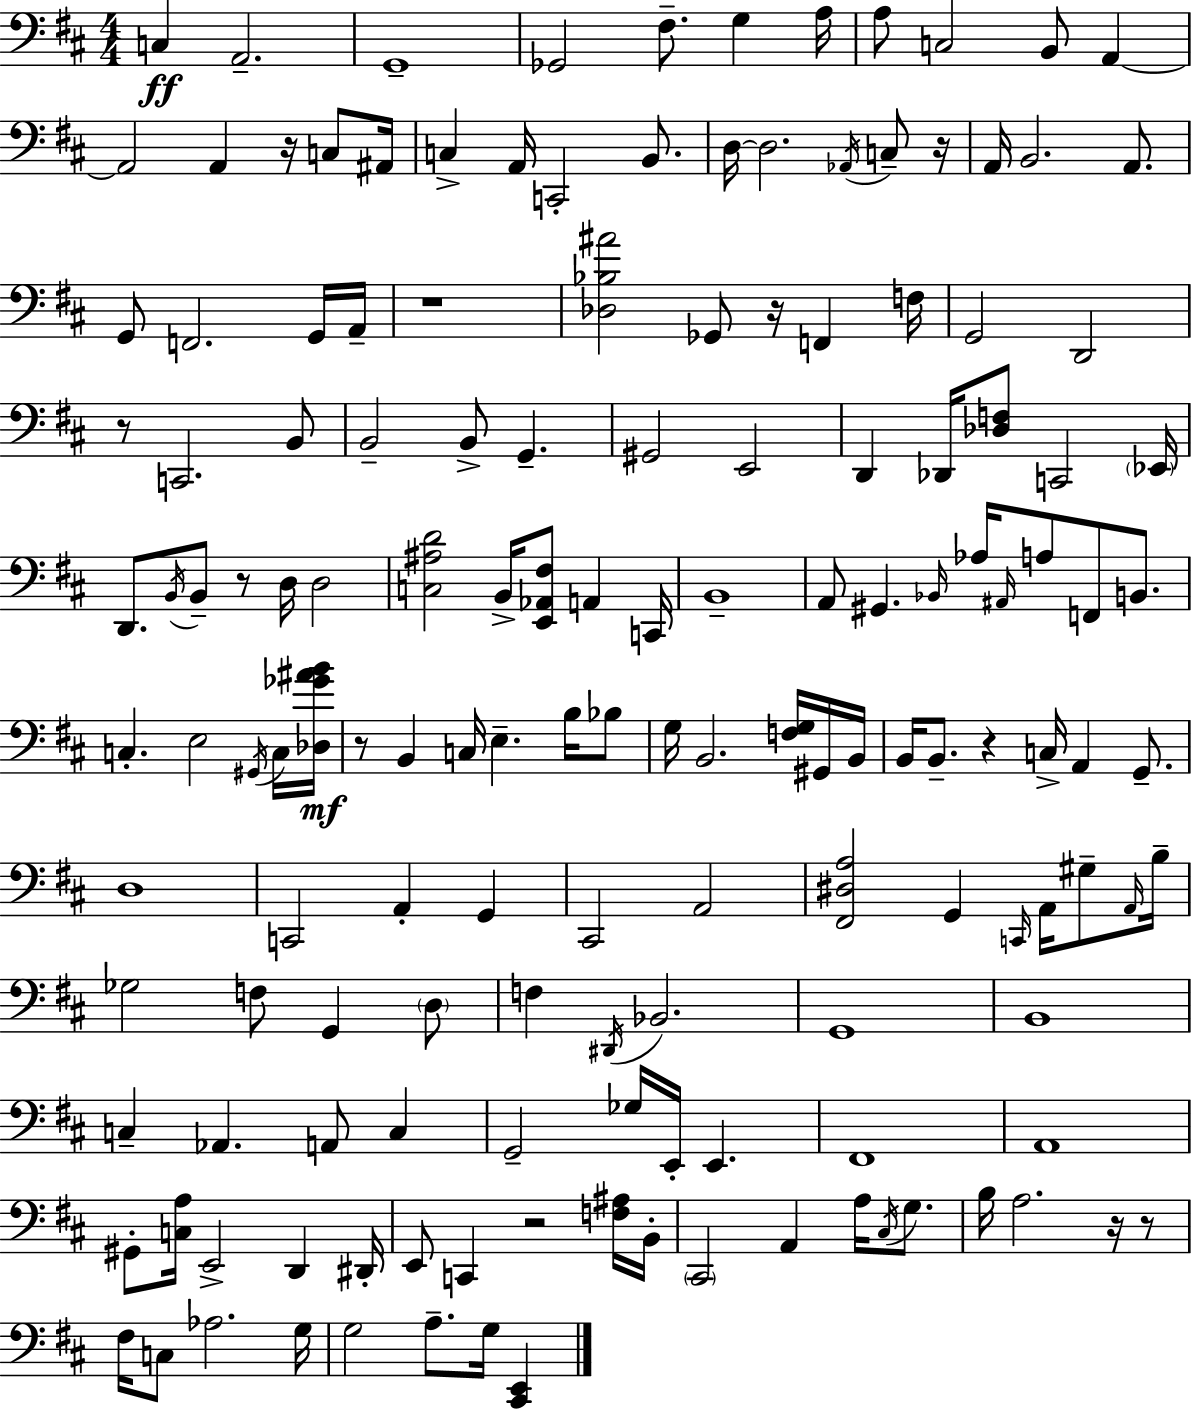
X:1
T:
M:4/4
L:1/8
K:D clef=bass
!ff!=C,2 !tenuto!A,,6 | !tenuto!G,,8 | _G,,4 !tenuto!F,3/2 =G,2 A,/2 | A, =C,4 B,, A,,2- |
A,,4 A,,2 z/2 =C, ^A,,/2 | !accent!=C,2 A,,/2 .=C,,4 B,,3/2 | D,/2- D,6 {/_A,,/2} !tenuto!=C, z/2 | A,,/2 B,,6 A,,3/2 |
G,, =F,,6 G,,/2 !tenuto!A,,/2 | z8 | [_D,_B,^A]4 _G,, z/2 =F,,2 =F,/2 | G,,4 D,,4 |
z =C,,6 B,, | !tenuto!B,,4 !accent!B,, !tenuto!G,,3 | ^G,,4 E,,4 | D,,2 _D,,/2 [_D,=F,] =C,,4 _E,,/2 |
D,,3/2 {/B,,/2} !tenuto!B,, z D,/2 D,4 | [=C,^A,D]4 !accent!B,,/2 [E,,_A,,F,] =A,,2 =C,,/2 | !tenuto!B,,8 | A,, ^G,,3 {_B,,/2} _A,/2 {^A,,/2} =A, =F,, =B,,3/2 |
.=C,3 E,4 {/^G,,/2} =C,/2 !mf![_D,_G^AB]/2 | z B,,2 =C,/2 !tenuto!E,3 B,/2 _B, | G,/2 B,,6 [=F,G,]/2 ^G,,/2 B,,/2 | B,,/2 !tenuto!B,,3/2 z2 !accent!=C,/2 A,,2 !tenuto!G,,3/2 |
D,8 | =C,,4 .A,,2 G,,2 | C,,4 A,,4 | [F,,^D,A,]4 G,,2 {=C,,/2} A,,/2 !tenuto!^G, {A,,/2} !tenuto!B,/2 |
_G,4 =F, =G,,2 D, | =F,2 {/^D,,/2} _B,,6 | G,,8 | B,,8 |
!tenuto!=C,2 _A,,3 =A,, =C,2 | !tenuto!G,,4 _G,/2 .E,,/2 E,,3 | F,,8 | A,,8 |
.^G,, [=C,A,]/2 !accent!E,,4 D,,2 .^D,,/2 | E,, =C,,2 z4 [=F,^A,]/2 .B,,/2 | C,,4 A,,2 A,/2 {/C,/2} G,3/2 | B,/2 A,6 z/2 z |
F,/2 =C, _A,6 G,/2 | G,4 !tenuto!A,3/2 G,/2 [C,,E,,]2 |]